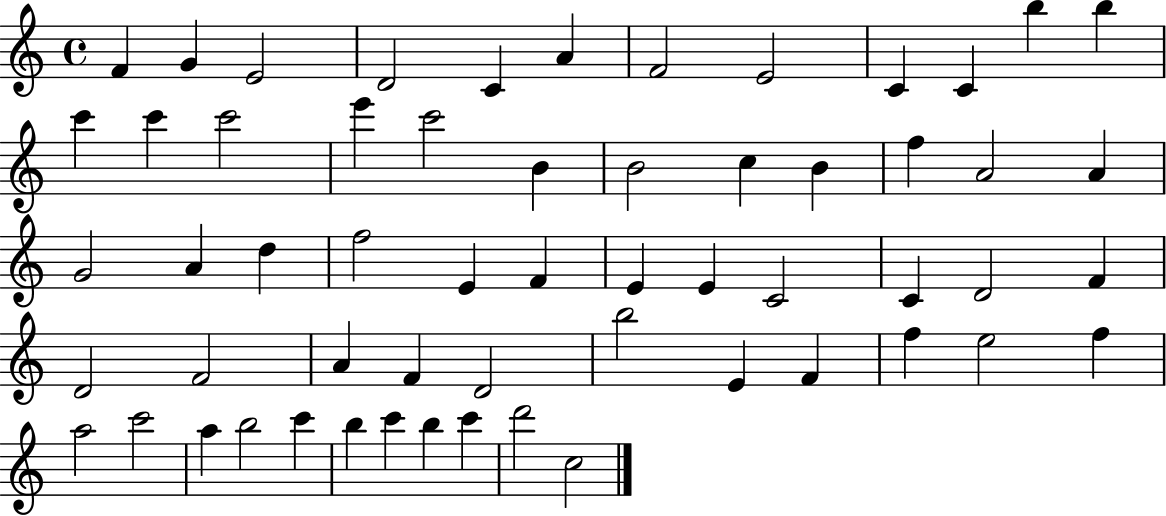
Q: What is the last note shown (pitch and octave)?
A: C5